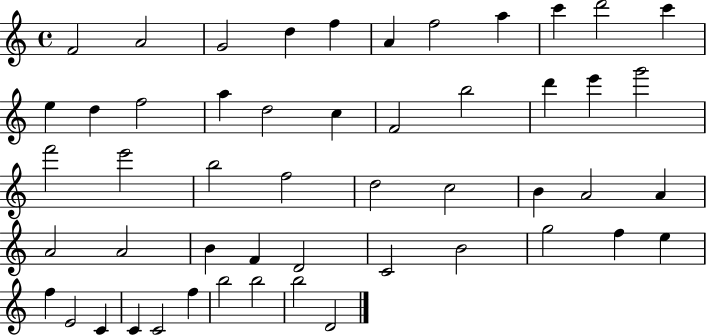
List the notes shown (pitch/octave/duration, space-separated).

F4/h A4/h G4/h D5/q F5/q A4/q F5/h A5/q C6/q D6/h C6/q E5/q D5/q F5/h A5/q D5/h C5/q F4/h B5/h D6/q E6/q G6/h F6/h E6/h B5/h F5/h D5/h C5/h B4/q A4/h A4/q A4/h A4/h B4/q F4/q D4/h C4/h B4/h G5/h F5/q E5/q F5/q E4/h C4/q C4/q C4/h F5/q B5/h B5/h B5/h D4/h